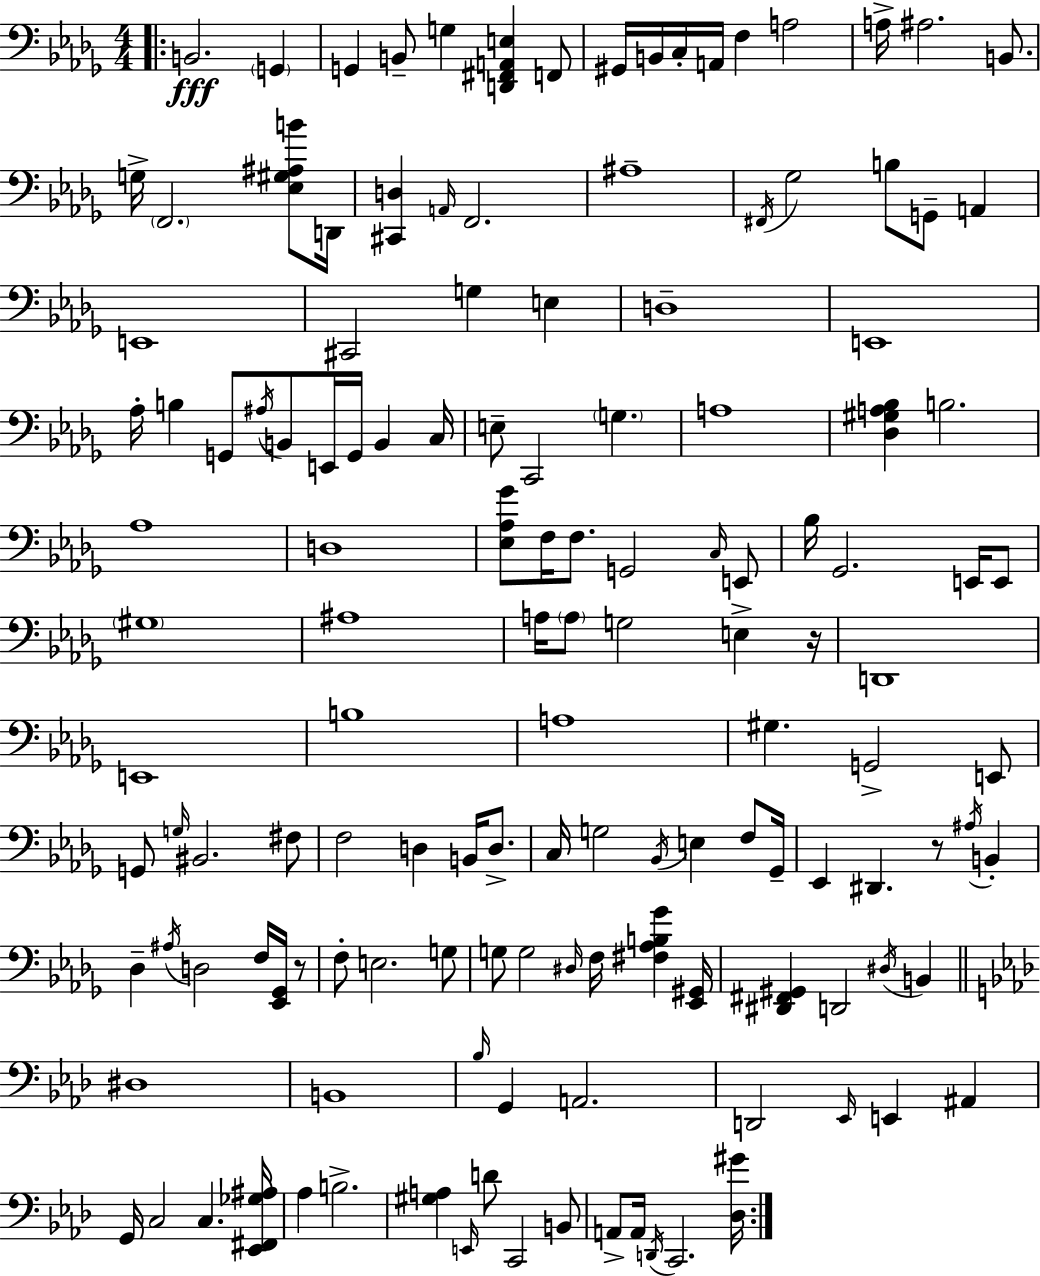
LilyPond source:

{
  \clef bass
  \numericTimeSignature
  \time 4/4
  \key bes \minor
  \repeat volta 2 { \bar ".|:" b,2.\fff \parenthesize g,4 | g,4 b,8-- g4 <d, fis, a, e>4 f,8 | gis,16 b,16 c16-. a,16 f4 a2 | a16-> ais2. b,8. | \break g16-> \parenthesize f,2. <ees gis ais b'>8 d,16 | <cis, d>4 \grace { a,16 } f,2. | ais1-- | \acciaccatura { fis,16 } ges2 b8 g,8-- a,4 | \break e,1 | cis,2 g4 e4 | d1-- | e,1 | \break aes16-. b4 g,8 \acciaccatura { ais16 } b,8 e,16 g,16 b,4 c16 | e8-- c,2 \parenthesize g4. | a1 | <des gis a bes>4 b2. | \break aes1 | d1 | <ees aes ges'>8 f16 f8. g,2 \grace { c16 } e,8 | bes16 ges,2. e,16 e,8 | \break \parenthesize gis1 | ais1 | a16 \parenthesize a8 g2 e4-> r16 | d,1 | \break e,1 | b1 | a1 | gis4. g,2-> e,8 | \break g,8 \grace { g16 } bis,2. fis8 | f2 d4 b,16 d8.-> | c16 g2 \acciaccatura { bes,16 } e4 f8 ges,16-- | ees,4 dis,4. r8 \acciaccatura { ais16 } b,4-. | \break des4-- \acciaccatura { ais16 } d2 f16 <ees, ges,>16 r8 | f8-. e2. g8 | g8 g2 \grace { dis16 } f16 <fis aes b ges'>4 <ees, gis,>16 | <dis, fis, gis,>4 d,2 \acciaccatura { dis16 } b,4 | \break \bar "||" \break \key aes \major dis1 | b,1 | \grace { bes16 } g,4 a,2. | d,2 \grace { ees,16 } e,4 ais,4 | \break g,16 c2 c4. <ees, fis, ges ais>16 | aes4 b2.-> | <gis a>4 \grace { e,16 } d'8 c,2 b,8 | a,8-> a,16 \acciaccatura { d,16 } c,2. <des gis'>16 | \break }
}